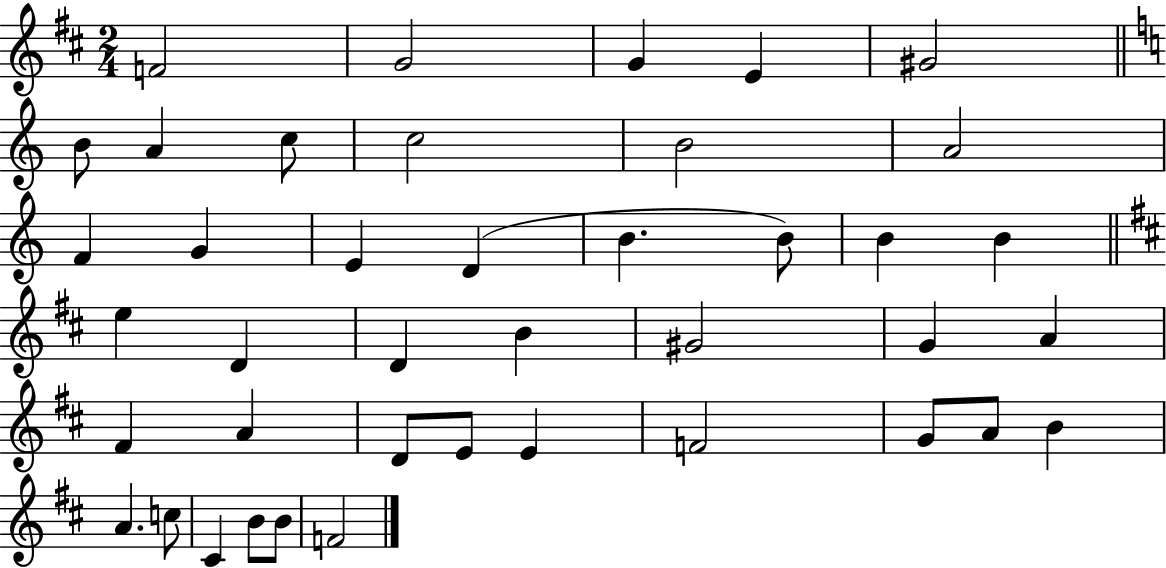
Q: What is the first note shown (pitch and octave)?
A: F4